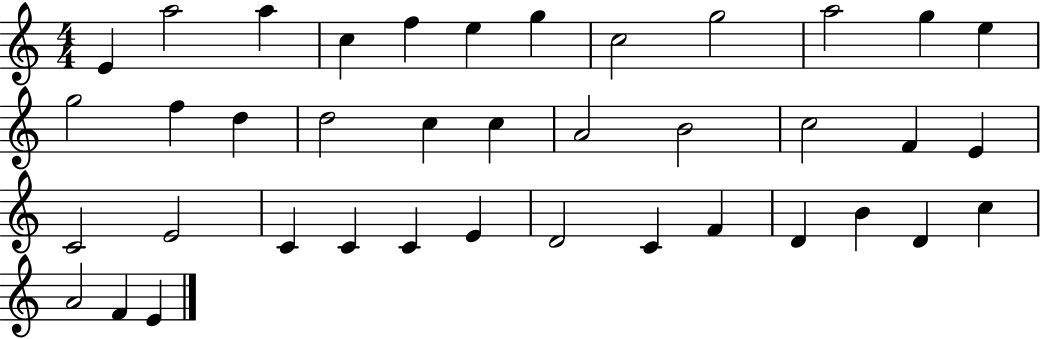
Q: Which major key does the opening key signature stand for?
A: C major